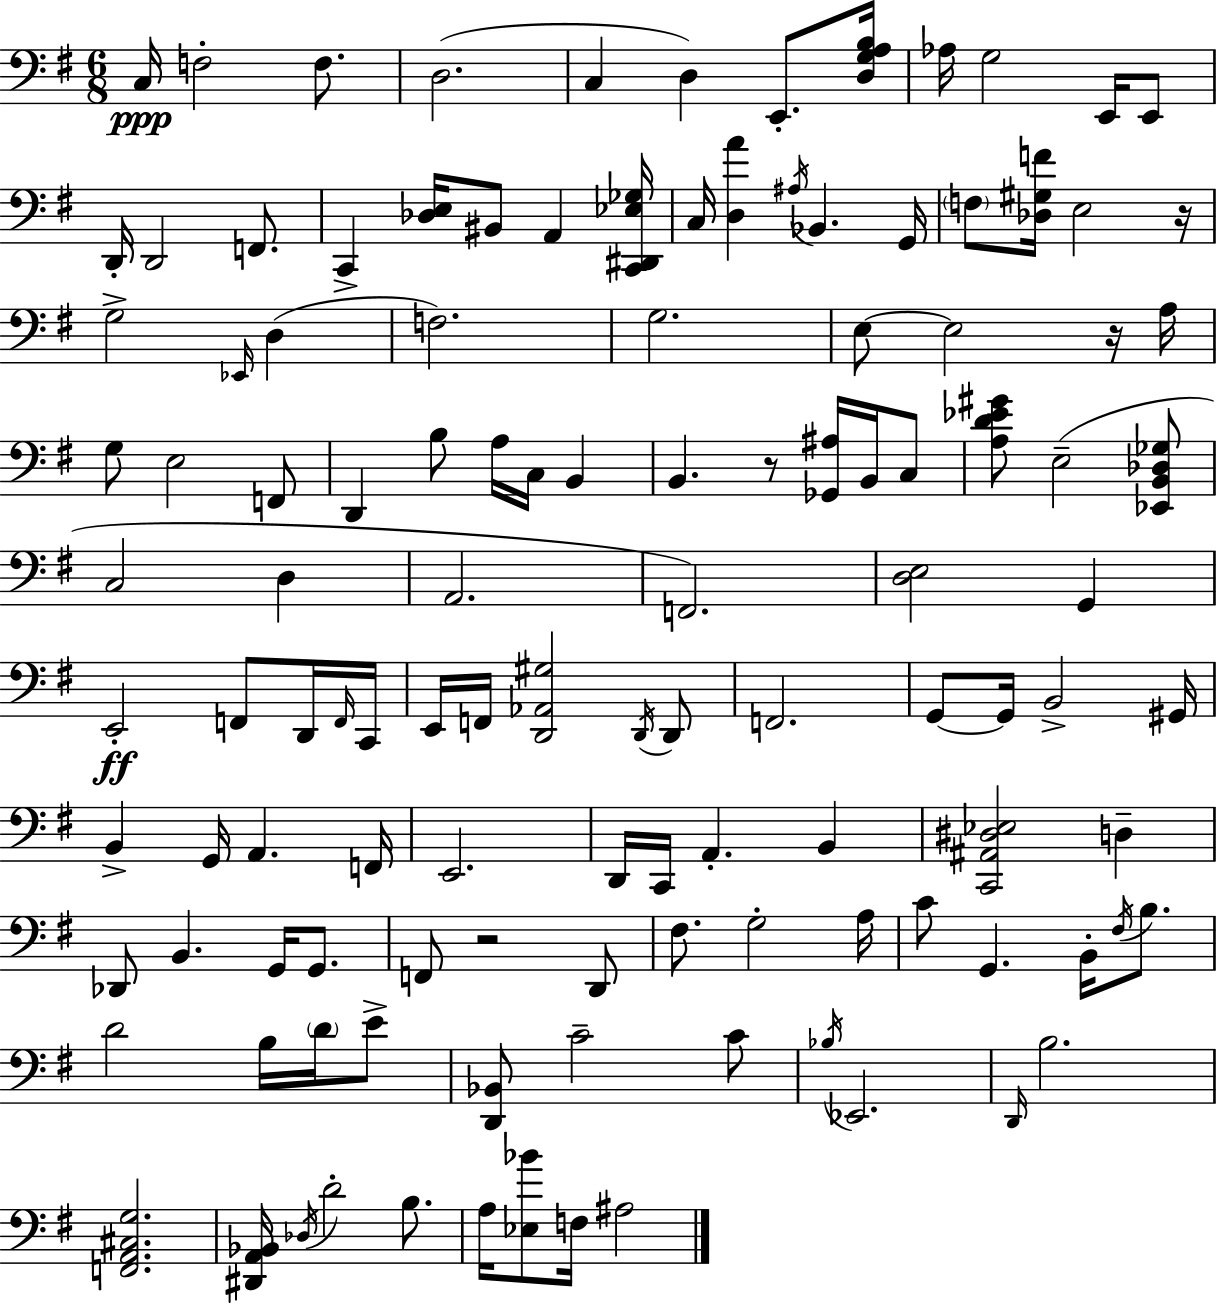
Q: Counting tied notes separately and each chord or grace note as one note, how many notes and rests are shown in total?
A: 121